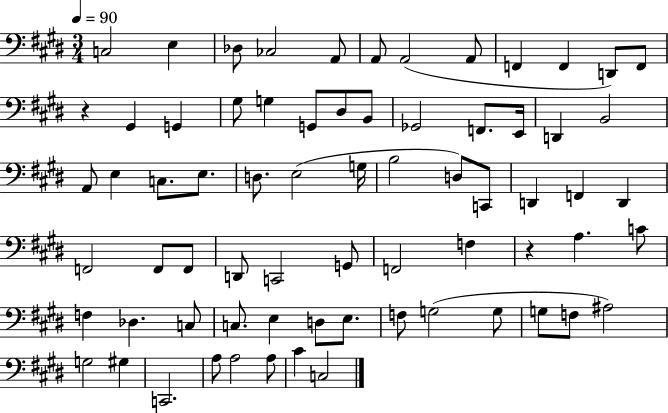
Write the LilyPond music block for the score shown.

{
  \clef bass
  \numericTimeSignature
  \time 3/4
  \key e \major
  \tempo 4 = 90
  c2 e4 | des8 ces2 a,8 | a,8 a,2( a,8 | f,4 f,4 d,8) f,8 | \break r4 gis,4 g,4 | gis8 g4 g,8 dis8 b,8 | ges,2 f,8. e,16 | d,4 b,2 | \break a,8 e4 c8. e8. | d8. e2( g16 | b2 d8) c,8 | d,4 f,4 d,4 | \break f,2 f,8 f,8 | d,8 c,2 g,8 | f,2 f4 | r4 a4. c'8 | \break f4 des4. c8 | c8. e4 d8 e8. | f8 g2( g8 | g8 f8 ais2) | \break g2 gis4 | c,2. | a8 a2 a8 | cis'4 c2 | \break \bar "|."
}